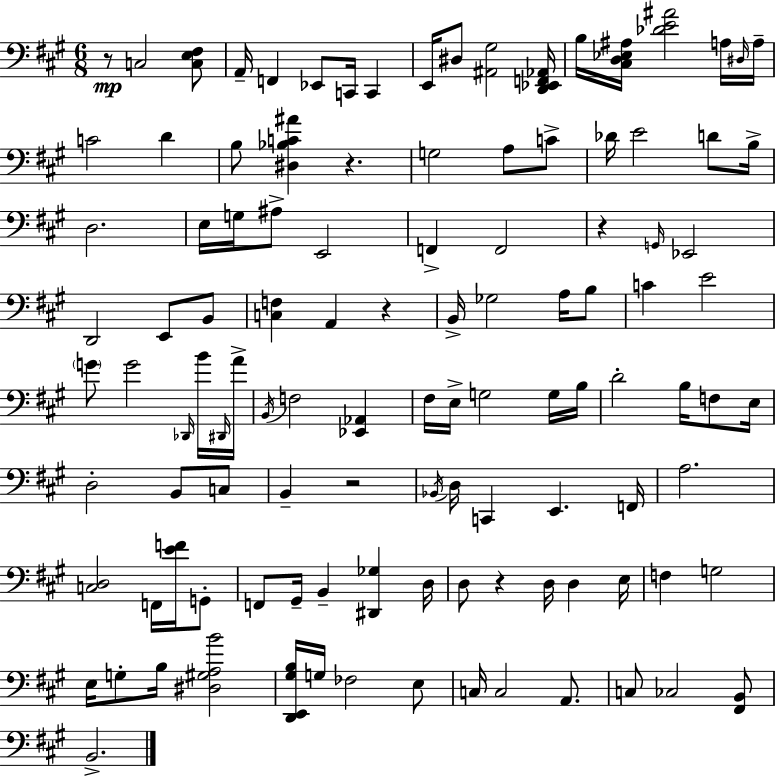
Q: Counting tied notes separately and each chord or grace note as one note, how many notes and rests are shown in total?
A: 112